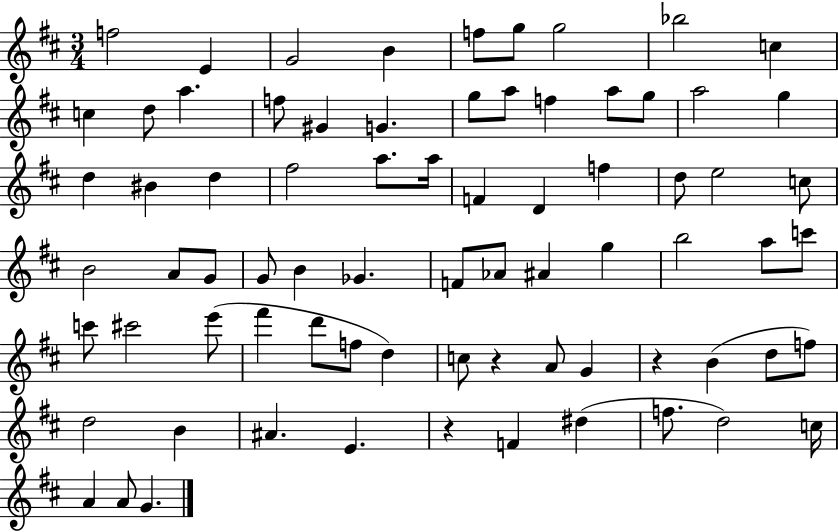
F5/h E4/q G4/h B4/q F5/e G5/e G5/h Bb5/h C5/q C5/q D5/e A5/q. F5/e G#4/q G4/q. G5/e A5/e F5/q A5/e G5/e A5/h G5/q D5/q B#4/q D5/q F#5/h A5/e. A5/s F4/q D4/q F5/q D5/e E5/h C5/e B4/h A4/e G4/e G4/e B4/q Gb4/q. F4/e Ab4/e A#4/q G5/q B5/h A5/e C6/e C6/e C#6/h E6/e F#6/q D6/e F5/e D5/q C5/e R/q A4/e G4/q R/q B4/q D5/e F5/e D5/h B4/q A#4/q. E4/q. R/q F4/q D#5/q F5/e. D5/h C5/s A4/q A4/e G4/q.